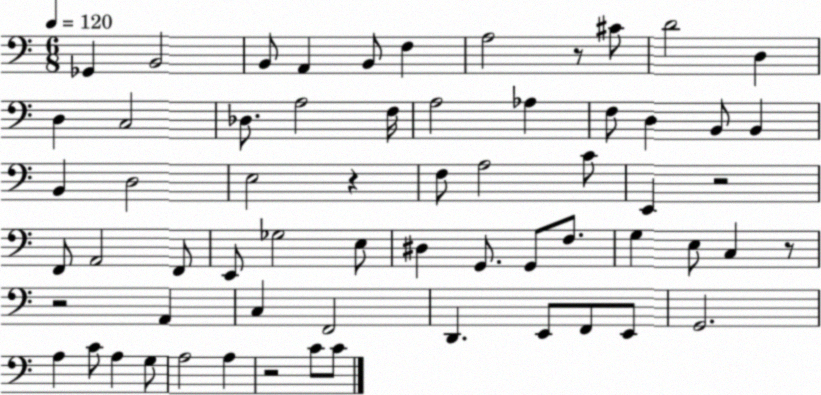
X:1
T:
M:6/8
L:1/8
Q:1/4=120
K:C clef=bass
_G,,2 B,,4 | B,, A,,2 B,, F,2 | A,4 z ^C | D4 D,2 |
D,2 C,4 | _D,3/2 A,4 F,/2 | A,4 _A,2 | F, D,2 B,, B,,2 |
B,,2 D,4 | E,4 z2 | F, A,4 C | E,,2 z4 |
F,, A,,4 F,, | E,, _G,4 E, | ^D,2 G,,3/2 G,, F,3/2 | G,2 E, C,2 z |
z4 A,,2 | C,2 F,,4 | D,,3 E,, F,, E,, | G,,6 |
A,2 C A,2 G, | A,4 A,2 | z4 C C |]